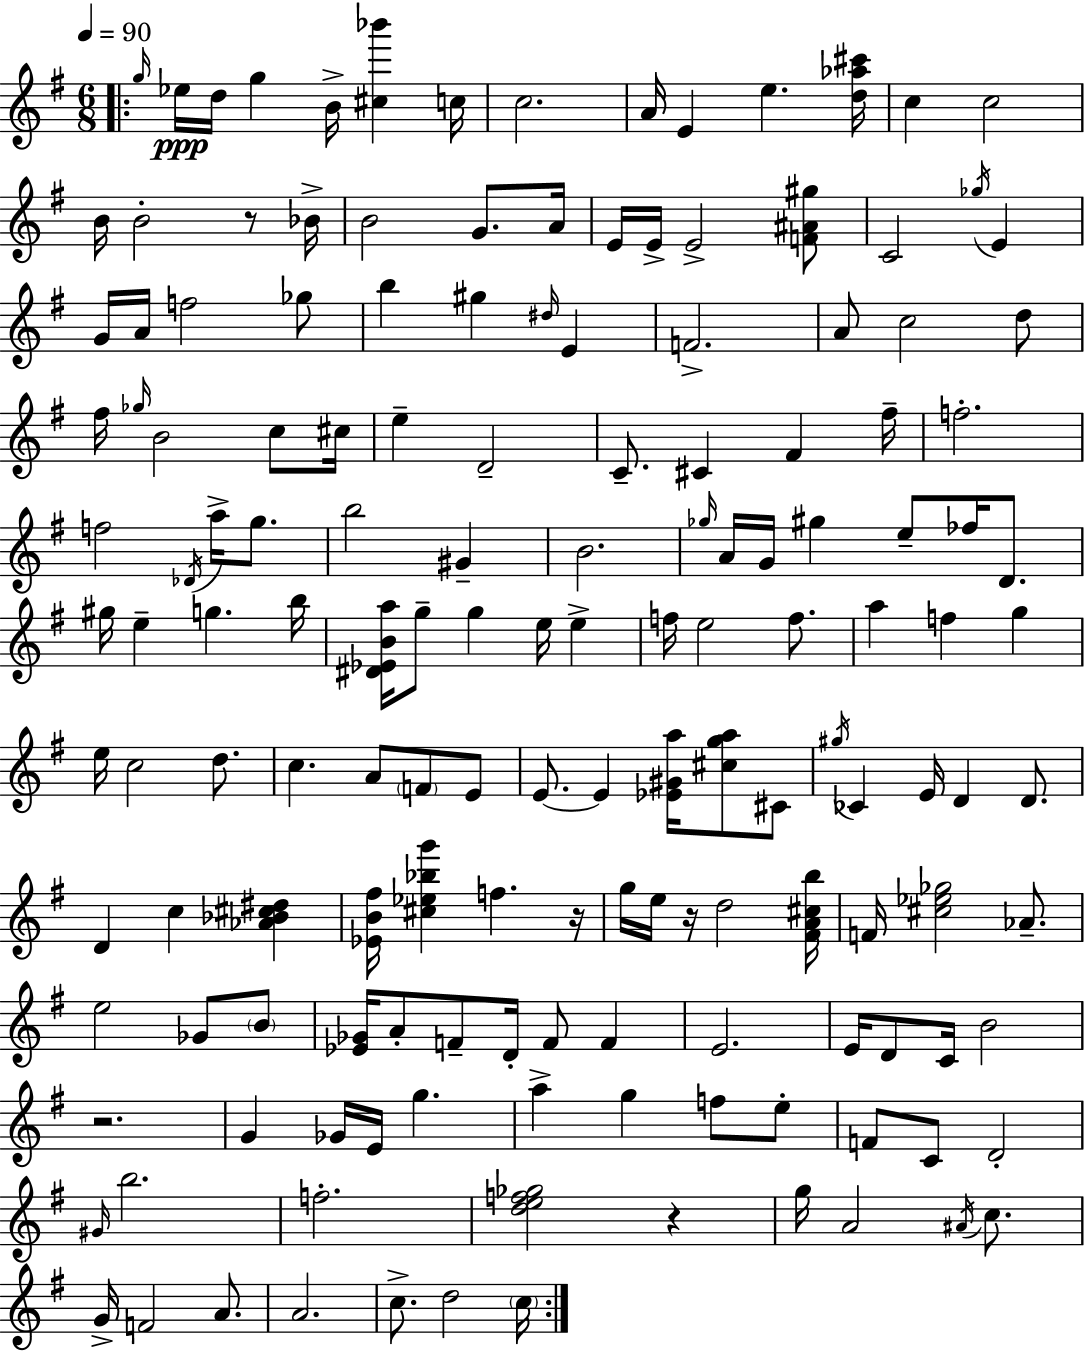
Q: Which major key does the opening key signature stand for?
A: G major